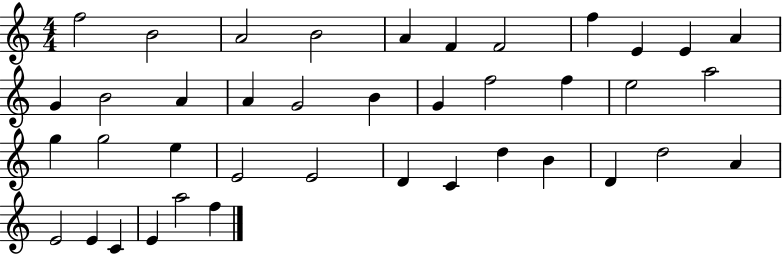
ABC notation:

X:1
T:
M:4/4
L:1/8
K:C
f4 B4 | A4 B4 | A2 F2 F4 | f2 E2 E2 A2 |
G2 B4 A2 | A2 G4 B2 | G2 f4 f2 | e4 a4 |
g2 g4 e2 | E4 E4 | D2 C2 d2 B2 | D2 d4 A2 |
E4 E2 C2 | E2 a4 f2 |]